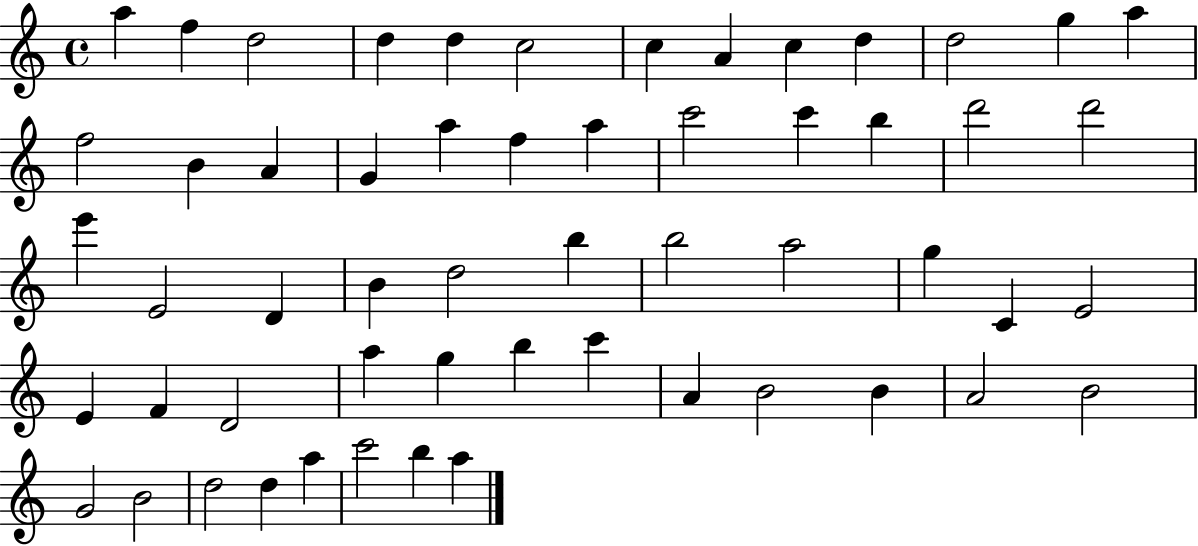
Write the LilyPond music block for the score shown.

{
  \clef treble
  \time 4/4
  \defaultTimeSignature
  \key c \major
  a''4 f''4 d''2 | d''4 d''4 c''2 | c''4 a'4 c''4 d''4 | d''2 g''4 a''4 | \break f''2 b'4 a'4 | g'4 a''4 f''4 a''4 | c'''2 c'''4 b''4 | d'''2 d'''2 | \break e'''4 e'2 d'4 | b'4 d''2 b''4 | b''2 a''2 | g''4 c'4 e'2 | \break e'4 f'4 d'2 | a''4 g''4 b''4 c'''4 | a'4 b'2 b'4 | a'2 b'2 | \break g'2 b'2 | d''2 d''4 a''4 | c'''2 b''4 a''4 | \bar "|."
}